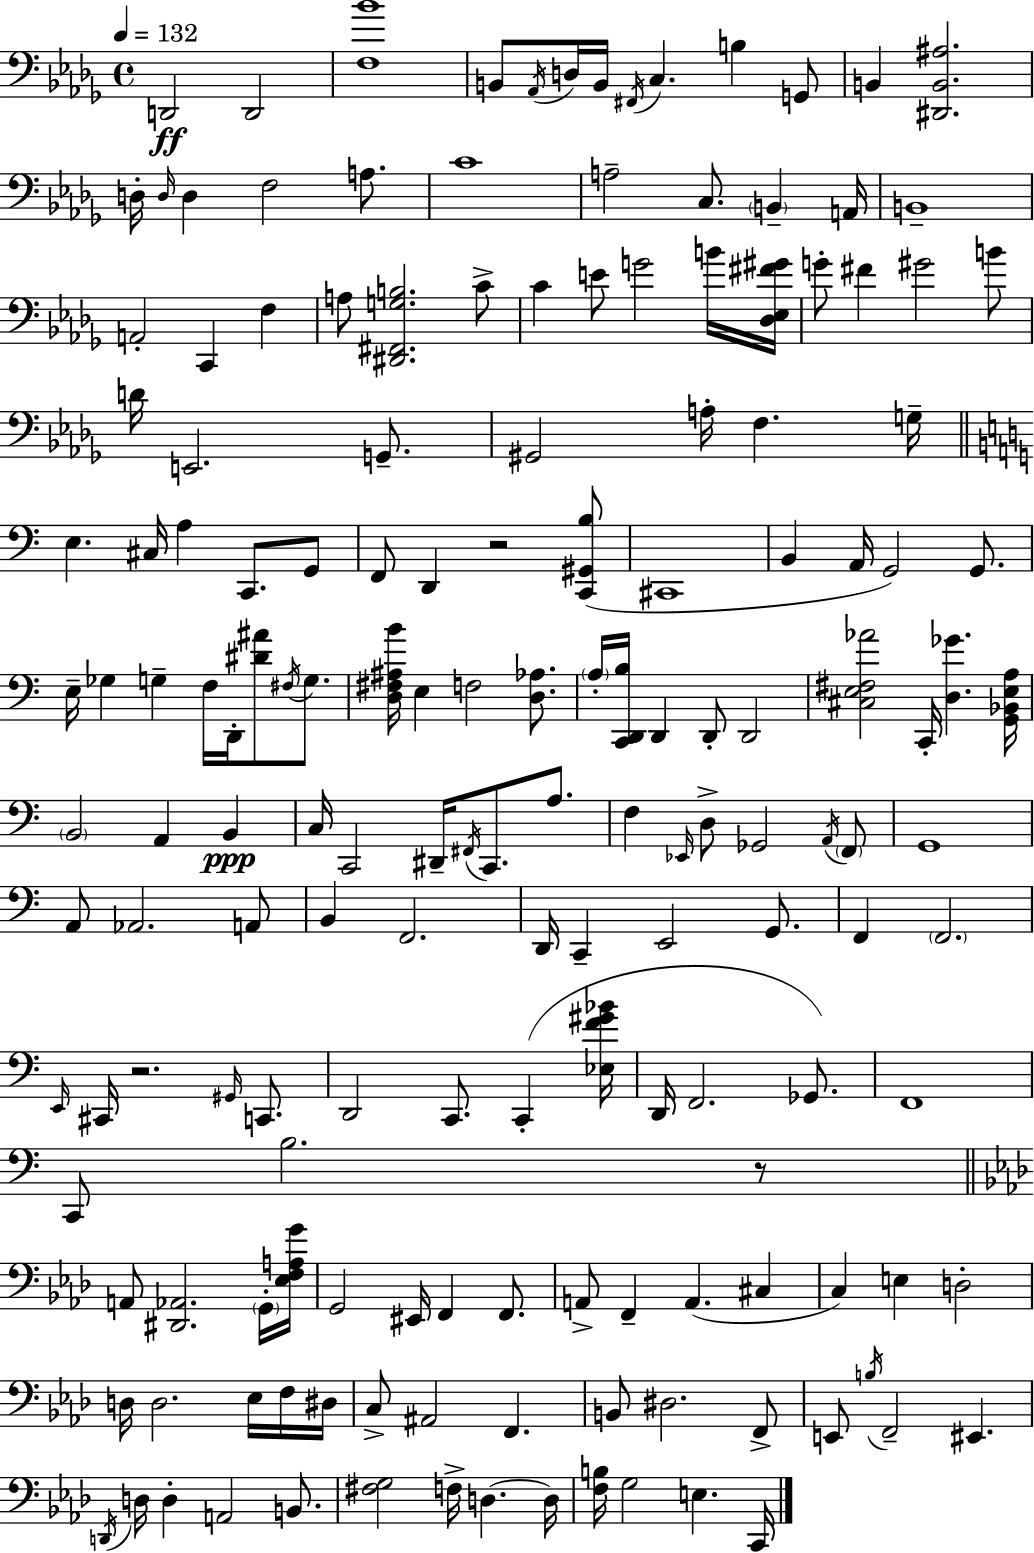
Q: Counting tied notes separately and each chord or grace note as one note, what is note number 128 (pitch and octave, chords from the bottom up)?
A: F2